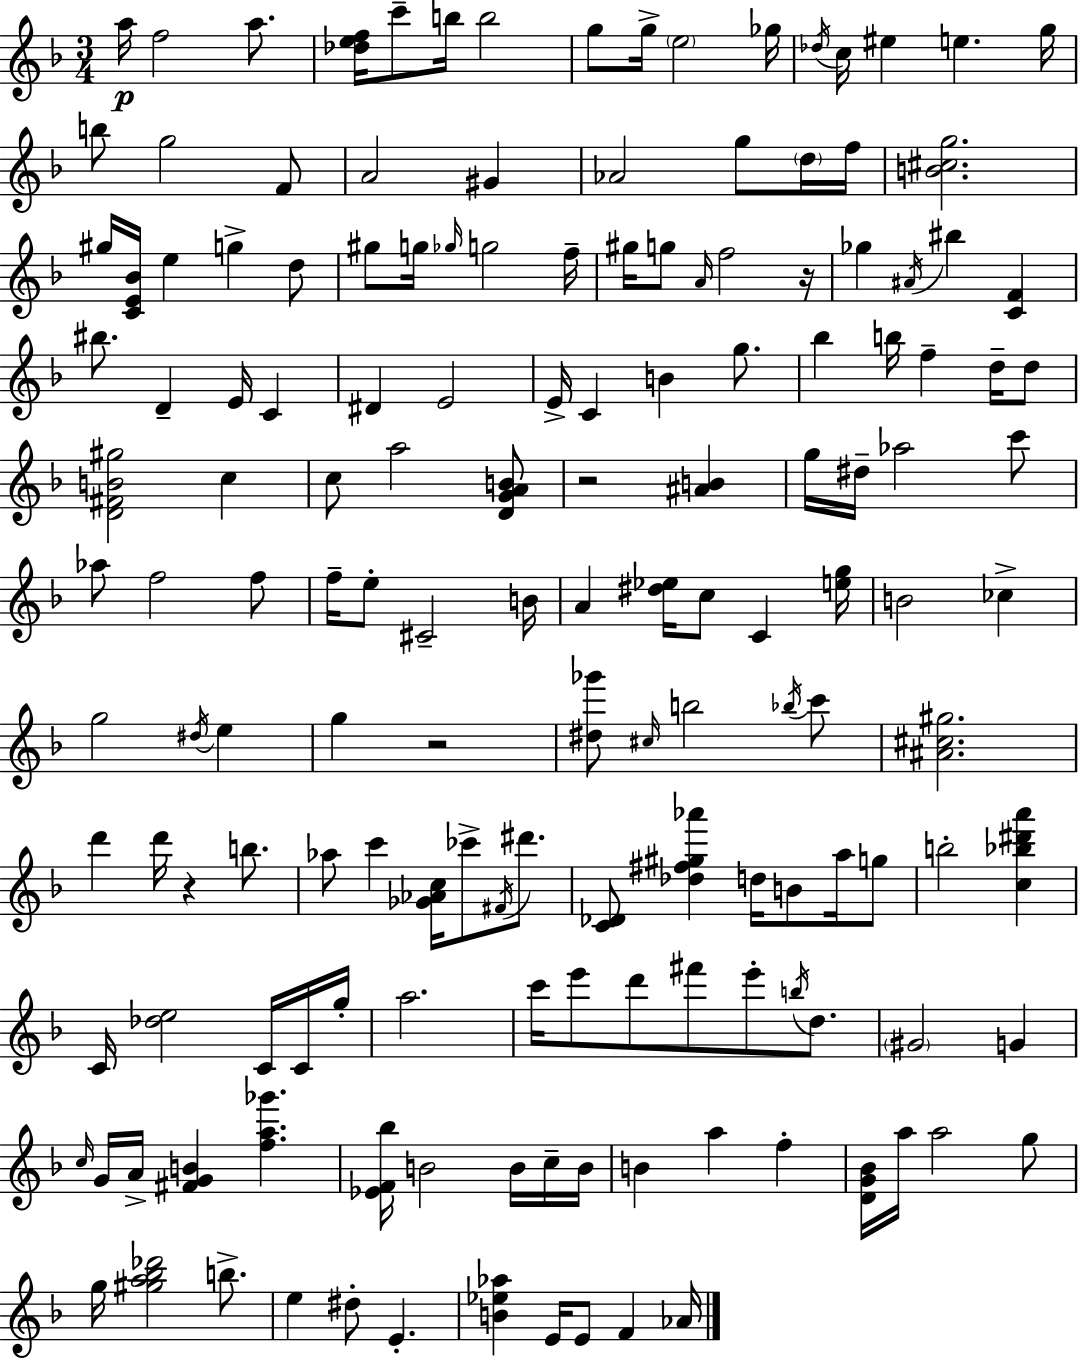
A5/s F5/h A5/e. [Db5,E5,F5]/s C6/e B5/s B5/h G5/e G5/s E5/h Gb5/s {Db5/s} C5/s E#5/q E5/q. G5/s B5/e G5/h F4/e A4/h G#4/q Ab4/h G5/e D5/s F5/s [B4,C#5,G5]/h. G#5/s [C4,E4,Bb4]/s E5/q G5/q D5/e G#5/e G5/s {Gb5/s} G5/h F5/s G#5/s G5/e {A4/s} F5/h R/s Gb5/q {A#4/s} B#5/q [C4,F4]/q B#5/e. D4/q E4/s C4/q D#4/q E4/h E4/s C4/q B4/q G5/e. Bb5/q B5/s F5/q D5/s D5/e [D4,F#4,B4,G#5]/h C5/q C5/e A5/h [D4,G4,A4,B4]/e R/h [A#4,B4]/q G5/s D#5/s Ab5/h C6/e Ab5/e F5/h F5/e F5/s E5/e C#4/h B4/s A4/q [D#5,Eb5]/s C5/e C4/q [E5,G5]/s B4/h Cb5/q G5/h {D#5/s} E5/q G5/q R/h [D#5,Gb6]/e {C#5/s} B5/h {Bb5/s} C6/e [A#4,C#5,G#5]/h. D6/q D6/s R/q B5/e. Ab5/e C6/q [Gb4,Ab4,C5]/s Cb6/e {F#4/s} D#6/e. [C4,Db4]/e [Db5,F#5,G#5,Ab6]/q D5/s B4/e A5/s G5/e B5/h [C5,Bb5,D#6,A6]/q C4/s [Db5,E5]/h C4/s C4/s G5/s A5/h. C6/s E6/e D6/e F#6/e E6/e {B5/s} D5/e. G#4/h G4/q {C5/s} G4/s A4/s [F#4,G4,B4]/q [F5,A5,Gb6]/q. [Eb4,F4,Bb5]/s B4/h B4/s C5/s B4/s B4/q A5/q F5/q [D4,G4,Bb4]/s A5/s A5/h G5/e G5/s [G#5,A5,Bb5,Db6]/h B5/e. E5/q D#5/e E4/q. [B4,Eb5,Ab5]/q E4/s E4/e F4/q Ab4/s